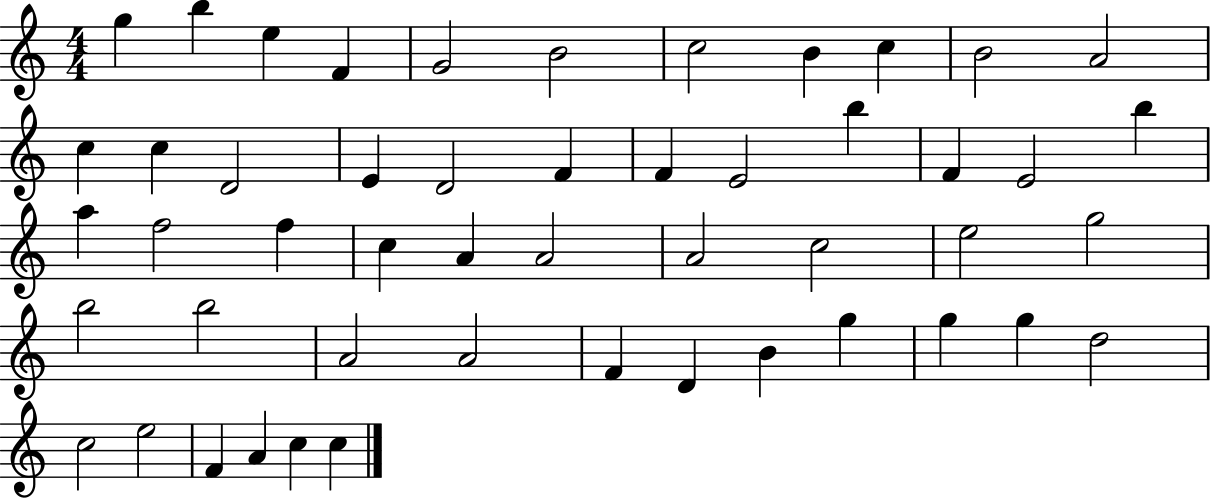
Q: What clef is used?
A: treble